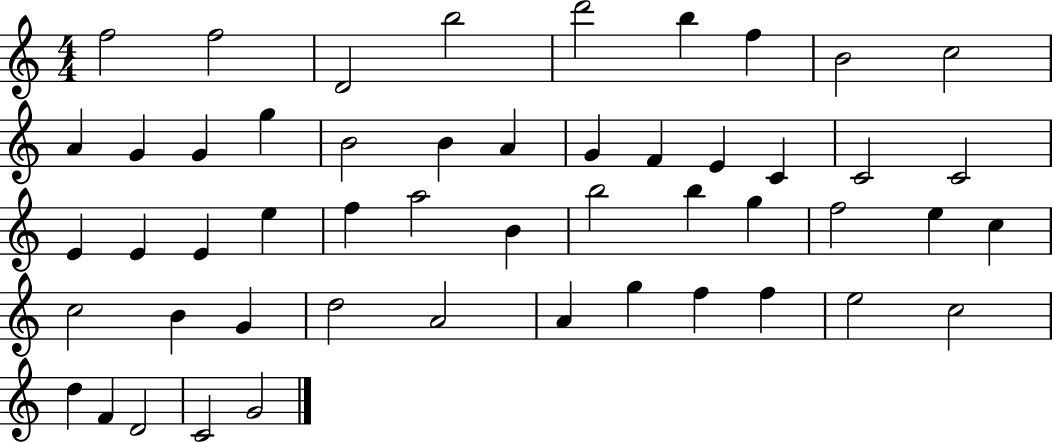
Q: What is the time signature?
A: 4/4